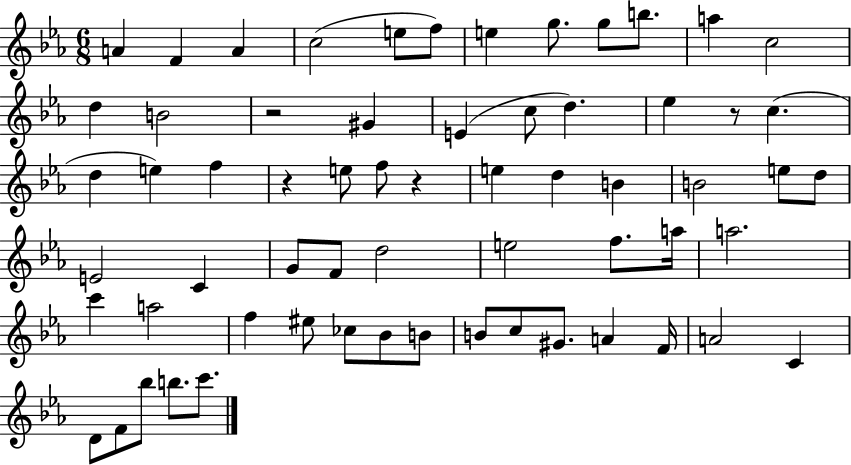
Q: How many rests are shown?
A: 4